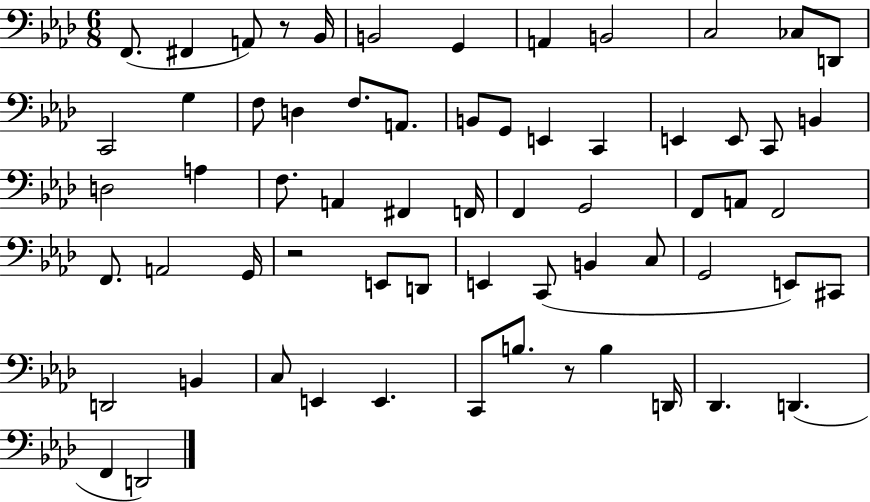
{
  \clef bass
  \numericTimeSignature
  \time 6/8
  \key aes \major
  f,8.( fis,4 a,8) r8 bes,16 | b,2 g,4 | a,4 b,2 | c2 ces8 d,8 | \break c,2 g4 | f8 d4 f8. a,8. | b,8 g,8 e,4 c,4 | e,4 e,8 c,8 b,4 | \break d2 a4 | f8. a,4 fis,4 f,16 | f,4 g,2 | f,8 a,8 f,2 | \break f,8. a,2 g,16 | r2 e,8 d,8 | e,4 c,8( b,4 c8 | g,2 e,8) cis,8 | \break d,2 b,4 | c8 e,4 e,4. | c,8 b8. r8 b4 d,16 | des,4. d,4.( | \break f,4 d,2) | \bar "|."
}